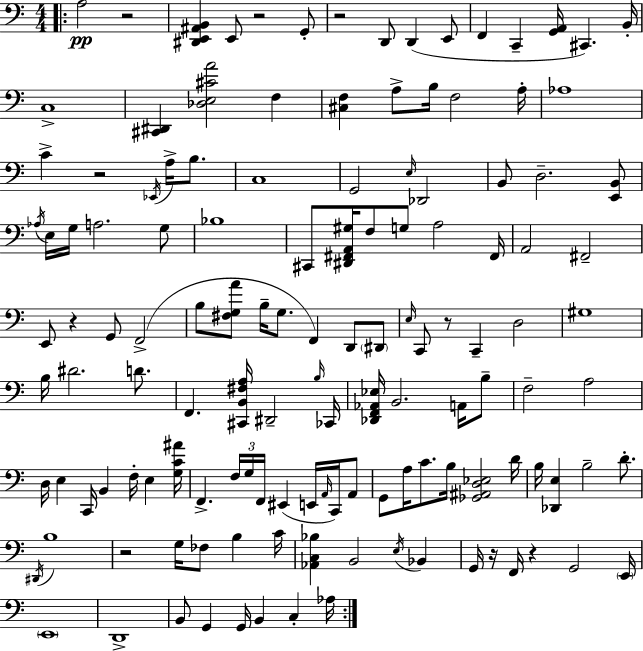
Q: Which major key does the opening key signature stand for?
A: C major